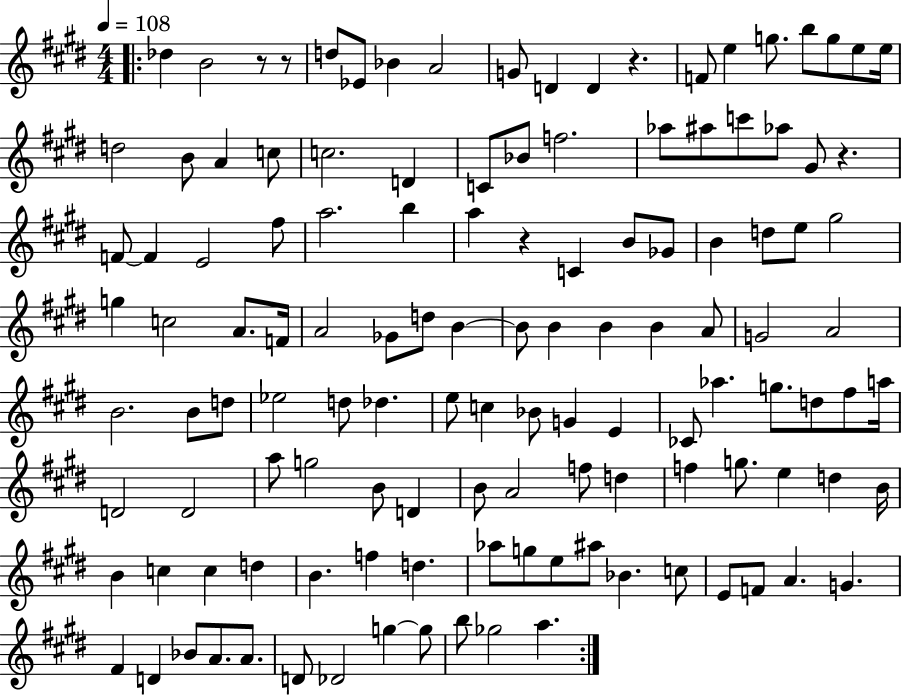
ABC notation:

X:1
T:
M:4/4
L:1/8
Q:1/4=108
K:E
|: _d2 B4 z z | =d _E _B2 A4 | =G =D2 =D2 z3 | =F e2 =g3/2 b =g e e/2 |
=d4 B A2 =c | =c6 =D2 | =C _B =f6 | _a ^a =c' _a G z3 |
=F- =F2 E4 ^f | a6 b2 | a2 z2 =C2 B _G | B2 =d e g4 |
=g2 =c4 A3/2 =F/2 | A4 _G =d B2- | B B2 B2 B2 A | =G4 A4 |
B6 B =d | _e4 =d _d3 | e =c2 _B =G2 E2 | _C _a3 =g3/2 =d f =a/2 |
=D4 =D4 | a =g4 B =D2 | B A4 =f =d2 | =f2 =g3/2 e2 =d2 B/2 |
B2 =c2 =c2 =d2 | B3 =f2 =d3 | _a =g e ^a _B3 =c | E =F A3 =G3 |
F2 =D2 _B A3/2 A3/2 | =D _D4 =g2- =g | b _g4 a3 :|